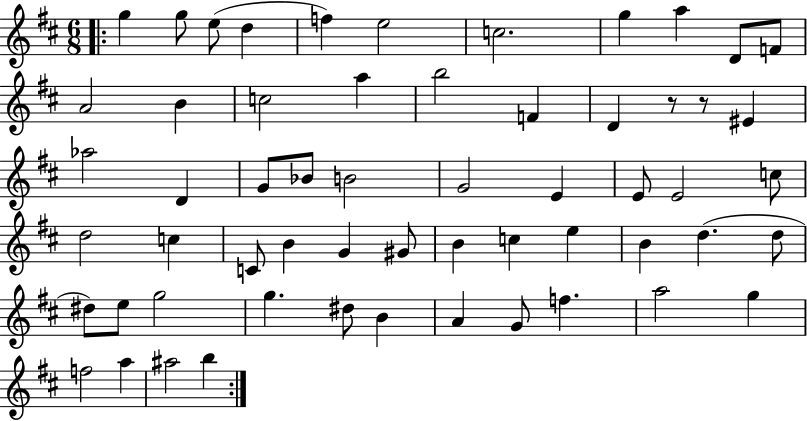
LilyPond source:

{
  \clef treble
  \numericTimeSignature
  \time 6/8
  \key d \major
  \repeat volta 2 { \bar ".|:" g''4 g''8 e''8( d''4 | f''4) e''2 | c''2. | g''4 a''4 d'8 f'8 | \break a'2 b'4 | c''2 a''4 | b''2 f'4 | d'4 r8 r8 eis'4 | \break aes''2 d'4 | g'8 bes'8 b'2 | g'2 e'4 | e'8 e'2 c''8 | \break d''2 c''4 | c'8 b'4 g'4 gis'8 | b'4 c''4 e''4 | b'4 d''4.( d''8 | \break dis''8) e''8 g''2 | g''4. dis''8 b'4 | a'4 g'8 f''4. | a''2 g''4 | \break f''2 a''4 | ais''2 b''4 | }
}